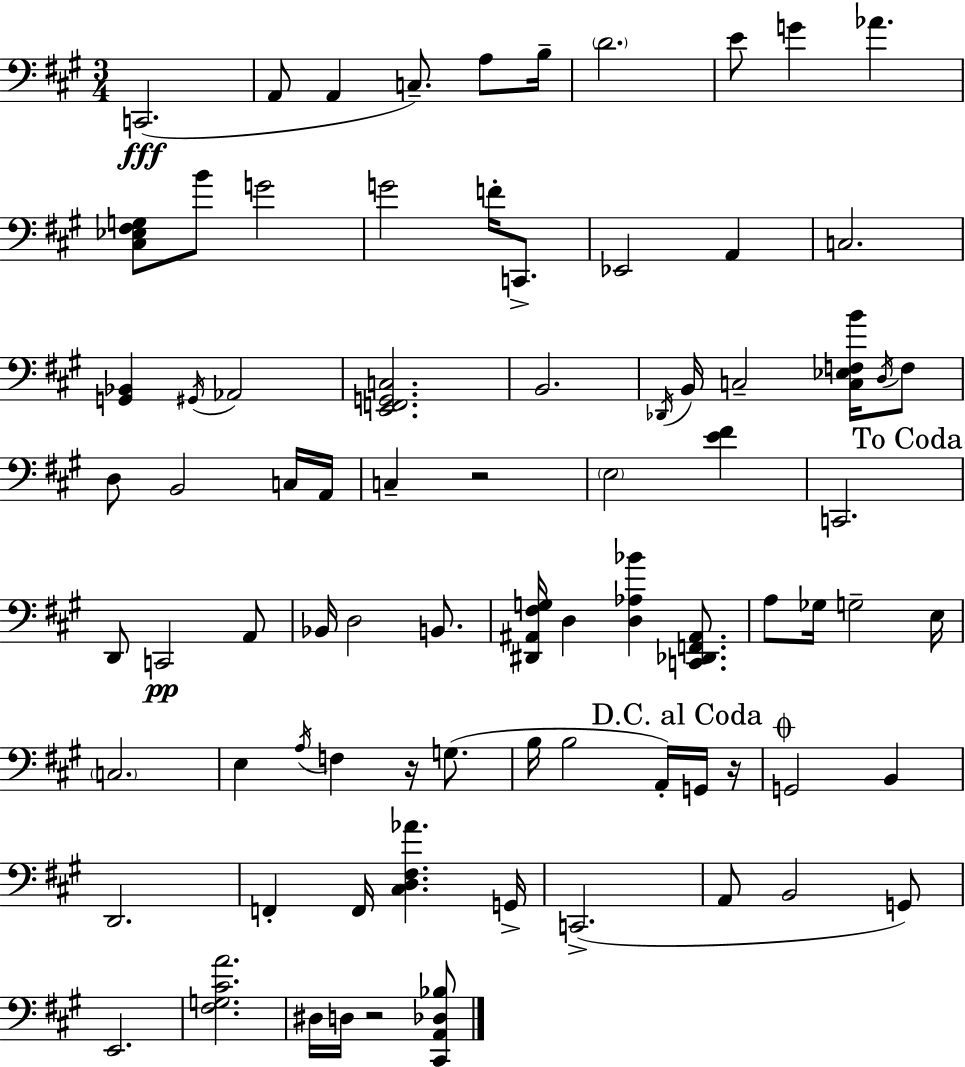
C2/h. A2/e A2/q C3/e. A3/e B3/s D4/h. E4/e G4/q Ab4/q. [C#3,Eb3,F#3,G3]/e B4/e G4/h G4/h F4/s C2/e. Eb2/h A2/q C3/h. [G2,Bb2]/q {G#2/s} Ab2/h [E2,F2,G2,C3]/h. B2/h. {Db2/s} B2/s C3/h [C3,Eb3,F3,B4]/s {D3/s} F3/e D3/e B2/h C3/s A2/s C3/q R/h E3/h [E4,F#4]/q C2/h. D2/e C2/h A2/e Bb2/s D3/h B2/e. [D#2,A#2,F#3,G3]/s D3/q [D3,Ab3,Bb4]/q [C2,Db2,F2,A#2]/e. A3/e Gb3/s G3/h E3/s C3/h. E3/q {A3/s} F3/q R/s G3/e. B3/s B3/h A2/s G2/s R/s G2/h B2/q D2/h. F2/q F2/s [C#3,D3,F#3,Ab4]/q. G2/s C2/h. A2/e B2/h G2/e E2/h. [F#3,G3,C#4,A4]/h. D#3/s D3/s R/h [C#2,A2,Db3,Bb3]/e